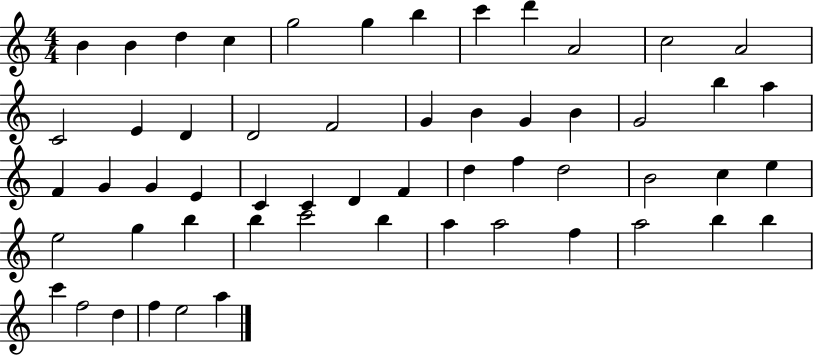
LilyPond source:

{
  \clef treble
  \numericTimeSignature
  \time 4/4
  \key c \major
  b'4 b'4 d''4 c''4 | g''2 g''4 b''4 | c'''4 d'''4 a'2 | c''2 a'2 | \break c'2 e'4 d'4 | d'2 f'2 | g'4 b'4 g'4 b'4 | g'2 b''4 a''4 | \break f'4 g'4 g'4 e'4 | c'4 c'4 d'4 f'4 | d''4 f''4 d''2 | b'2 c''4 e''4 | \break e''2 g''4 b''4 | b''4 c'''2 b''4 | a''4 a''2 f''4 | a''2 b''4 b''4 | \break c'''4 f''2 d''4 | f''4 e''2 a''4 | \bar "|."
}